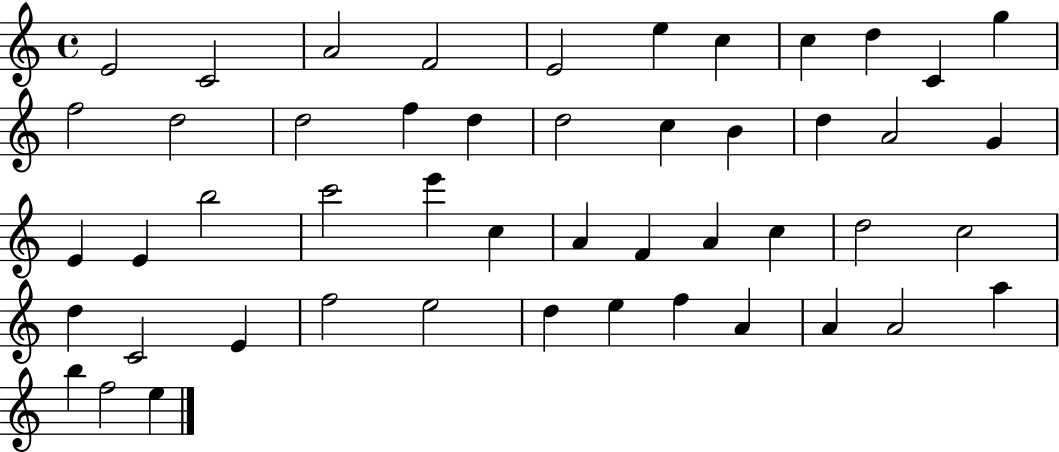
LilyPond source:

{
  \clef treble
  \time 4/4
  \defaultTimeSignature
  \key c \major
  e'2 c'2 | a'2 f'2 | e'2 e''4 c''4 | c''4 d''4 c'4 g''4 | \break f''2 d''2 | d''2 f''4 d''4 | d''2 c''4 b'4 | d''4 a'2 g'4 | \break e'4 e'4 b''2 | c'''2 e'''4 c''4 | a'4 f'4 a'4 c''4 | d''2 c''2 | \break d''4 c'2 e'4 | f''2 e''2 | d''4 e''4 f''4 a'4 | a'4 a'2 a''4 | \break b''4 f''2 e''4 | \bar "|."
}